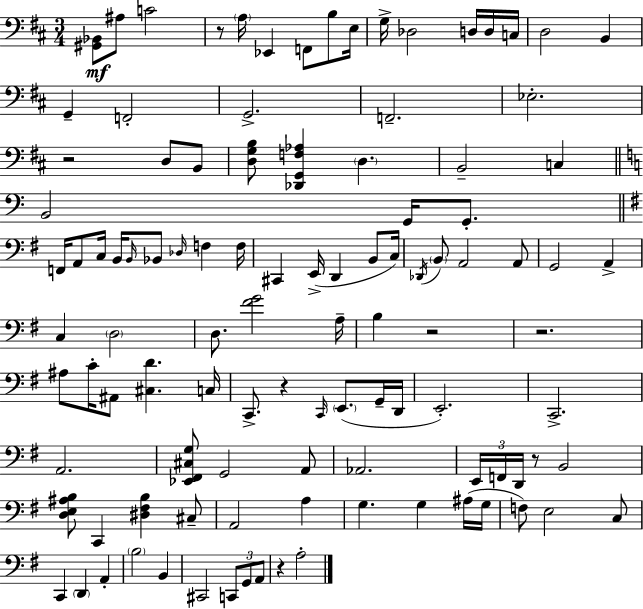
[G#2,Bb2]/e A#3/e C4/h R/e A3/s Eb2/q F2/e B3/e E3/s G3/s Db3/h D3/s D3/s C3/s D3/h B2/q G2/q F2/h G2/h. F2/h. Eb3/h. R/h D3/e B2/e [D3,G3,B3]/e [Db2,G2,F3,Ab3]/q D3/q. B2/h C3/q B2/h G2/s G2/e. F2/s A2/e C3/s B2/s {B2/s} Bb2/e {Db3/s} F3/q F3/s C#2/q E2/s D2/q B2/e C3/s {Db2/s} B2/e A2/h A2/e G2/h A2/q C3/q D3/h D3/e. [F#4,G4]/h A3/s B3/q R/h R/h. A#3/e C4/s A#2/e [C#3,D4]/q. C3/s C2/e. R/q {C2/s} E2/e. G2/s D2/s E2/h. C2/h. A2/h. [Eb2,F#2,C#3,G3]/e G2/h A2/e Ab2/h. 3(E2/s F2/s D2/s) R/e B2/h [D3,E3,A#3,B3]/e C2/q [D#3,F#3,B3]/q C#3/e A2/h A3/q G3/q. G3/q A#3/s G3/s F3/e E3/h C3/e C2/q D2/q A2/q B3/h B2/q C#2/h 3(C2/e G2/e A2/e) R/q A3/h